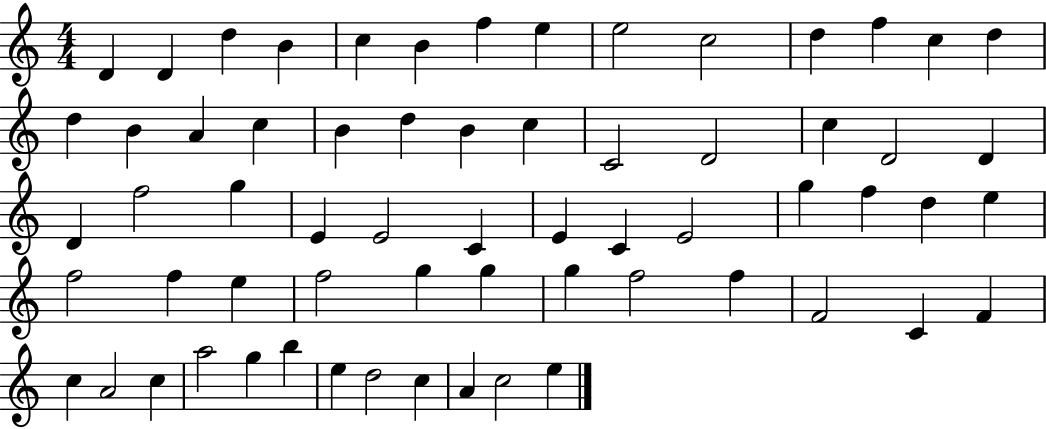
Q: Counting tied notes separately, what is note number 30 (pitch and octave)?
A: G5